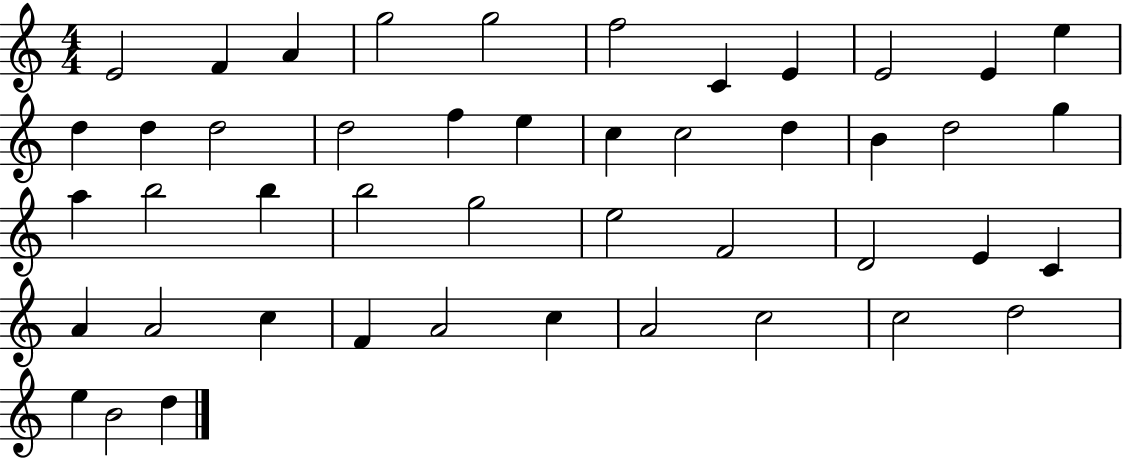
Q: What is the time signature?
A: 4/4